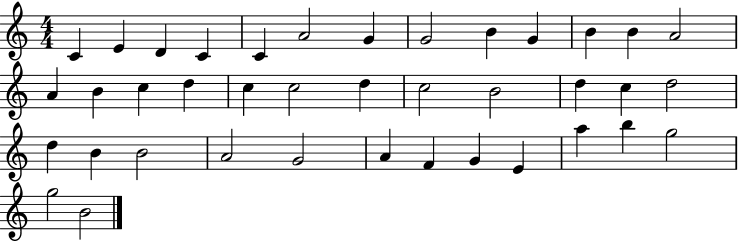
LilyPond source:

{
  \clef treble
  \numericTimeSignature
  \time 4/4
  \key c \major
  c'4 e'4 d'4 c'4 | c'4 a'2 g'4 | g'2 b'4 g'4 | b'4 b'4 a'2 | \break a'4 b'4 c''4 d''4 | c''4 c''2 d''4 | c''2 b'2 | d''4 c''4 d''2 | \break d''4 b'4 b'2 | a'2 g'2 | a'4 f'4 g'4 e'4 | a''4 b''4 g''2 | \break g''2 b'2 | \bar "|."
}